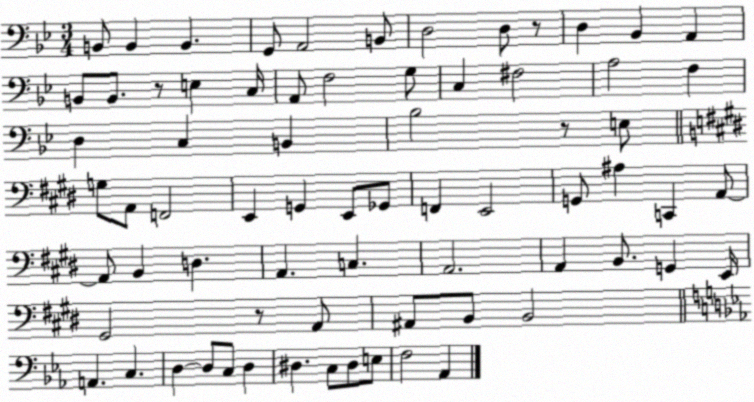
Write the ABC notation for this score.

X:1
T:
M:3/4
L:1/8
K:Bb clef=bass
=B,, =B,,2 =B,,3 | G,, A,,4 =B,, | D,4 D, z | D,2 B,,2 A,,2 |
=B,, =B,,3/2 z =E,2 C,/2 | A,, F,4 G, | C,2 ^F,4 | A,4 F,2 |
D,2 C,2 =B,,2 | B,4 z =E, ||
K:E clef=bass
=G, A,, =F,,4 | E,,2 =G,,2 E,, _G,, | =F,,2 E,,4 | =G,, ^A,2 =C,,2 =A,,- |
A,, B,,2 =D,3 | A,,3 =C,3 | A,,6 | A,,2 B,,3/2 =G,,2 E,,/2 |
G,,4 z A,, | ^A,, B,, B,,4 ||
K:Eb clef=bass
=A,,3 C,3 | D,2- D, C, D,2 | ^D,3 C, ^D, =E, | F,4 A,,2 |]